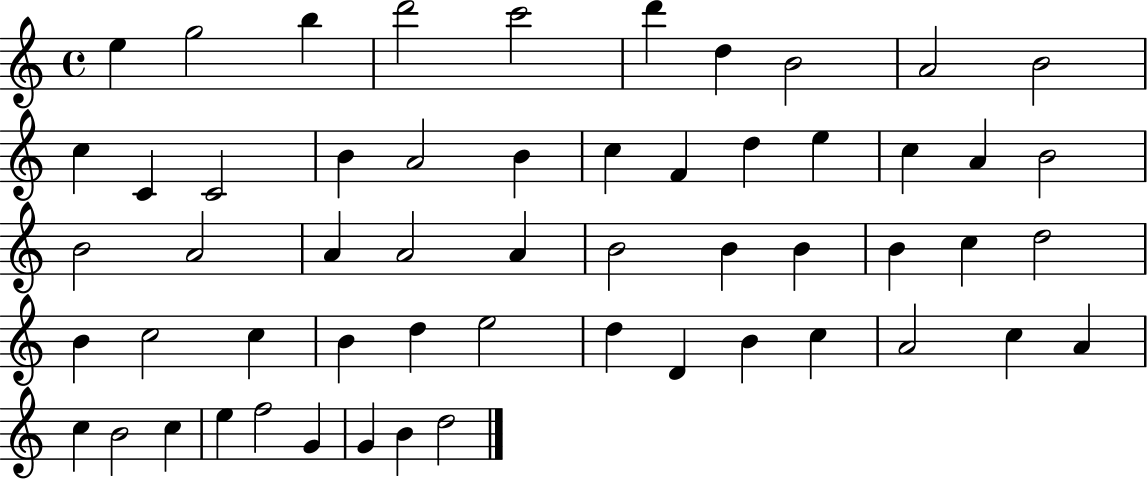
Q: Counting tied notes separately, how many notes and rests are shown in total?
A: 56